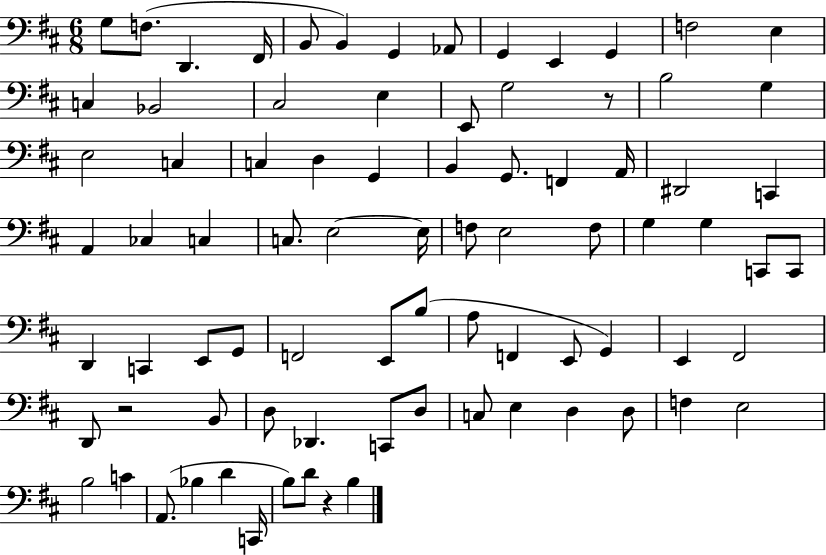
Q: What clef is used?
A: bass